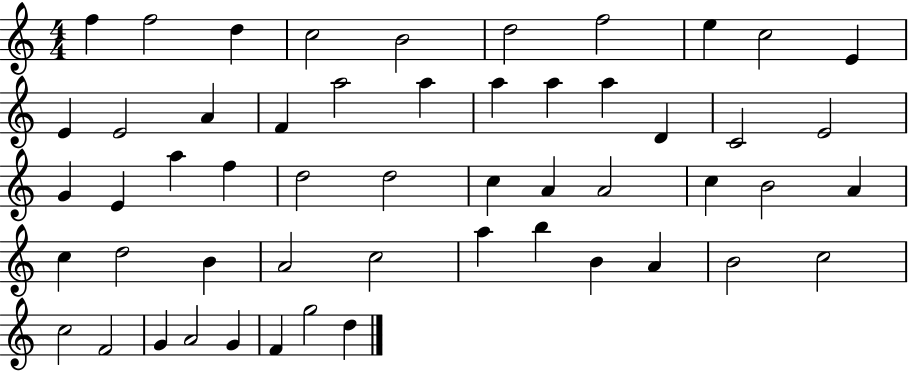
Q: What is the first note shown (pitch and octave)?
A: F5